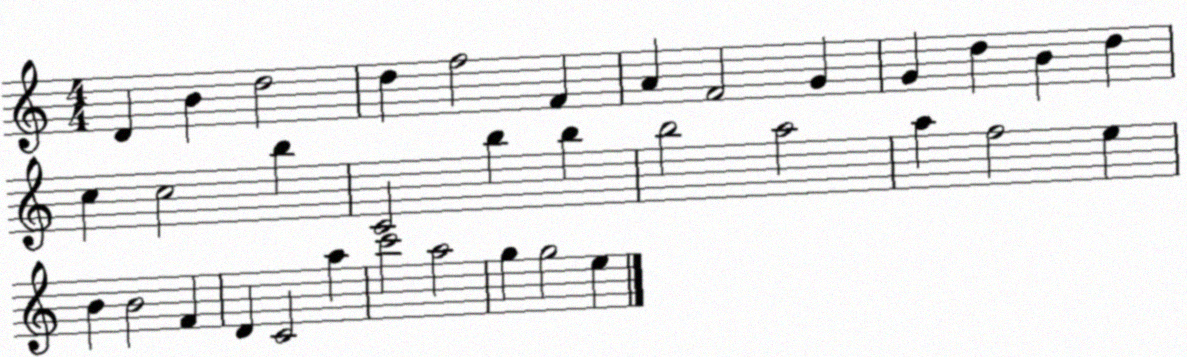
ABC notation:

X:1
T:
M:4/4
L:1/8
K:C
D2 B2 d4 | d2 f4 F2 | A2 F4 G2 | G2 d2 B2 d2 |
c2 c4 b2 | C4 b2 b2 | b4 a4 | a2 f4 e2 |
B2 B4 F2 | D2 C4 a2 | c'4 a4 | g2 g4 e2 |]